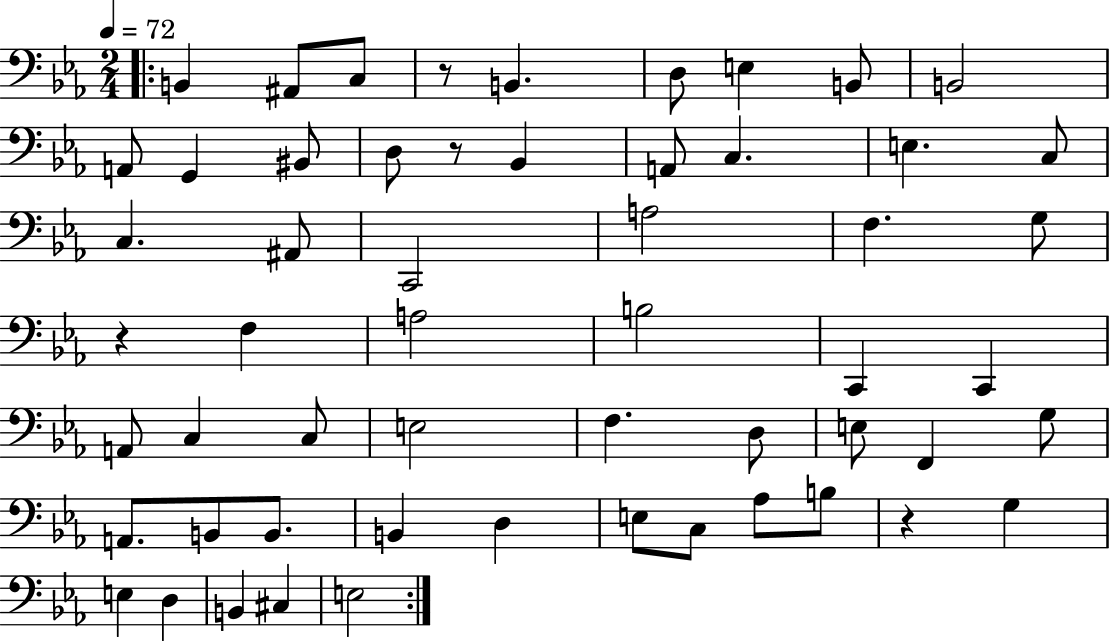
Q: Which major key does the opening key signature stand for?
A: Eb major